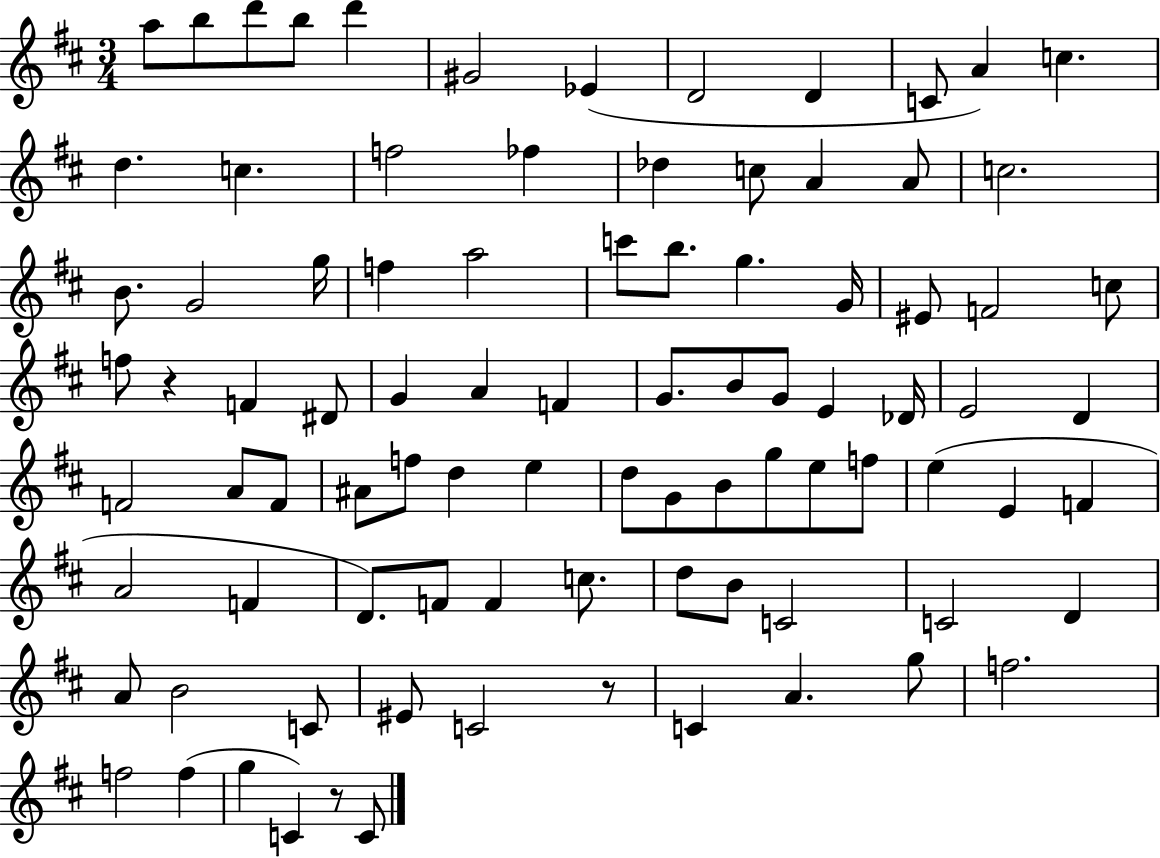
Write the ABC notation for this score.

X:1
T:
M:3/4
L:1/8
K:D
a b d' b d'2 | ^G4 (_E2 | D4 D2 | =C A2) =c3 |
d3 =c3 | =f4 _f2 | _d2 =c A2 A | =c6 |
B3/2 G4 g/2 | =f2 a4 | =c' b3/2 g3 G/2 | ^E =F4 =c |
=f z2 =F2 ^D | G2 A2 =F2 | G3/2 B G E2 _D/2 | E4 D2 |
=F4 A =F | ^A =f d2 e2 | d G B g e =f | (e2 E2 =F2 |
A4 =F2 | D3/2) =F =F2 =c3/2 | d B =C4 | =C4 D2 |
A B4 =C | ^E =C4 z | =C2 A3 g | =f6 |
=f4 (=f2 | g2 =C2) z =C |]